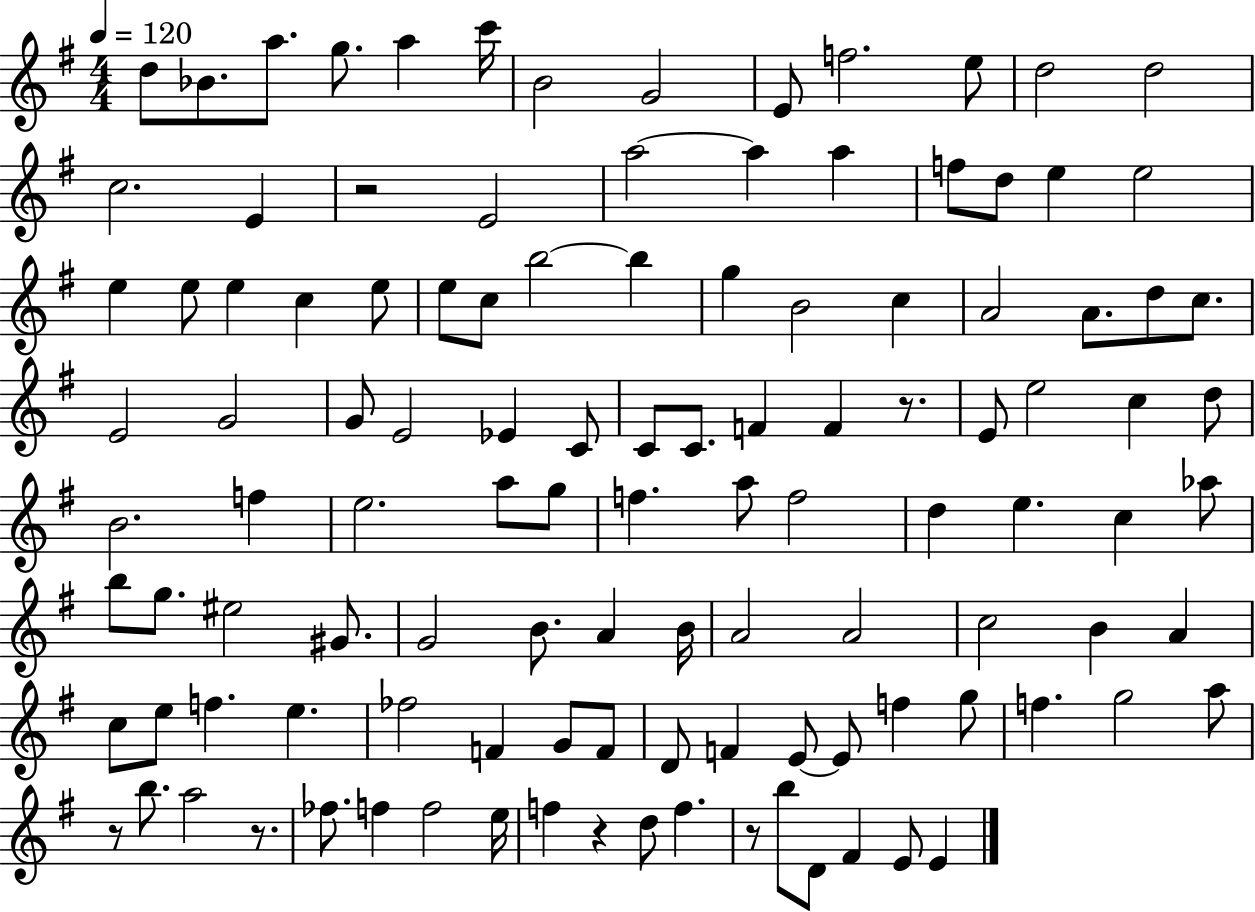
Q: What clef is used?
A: treble